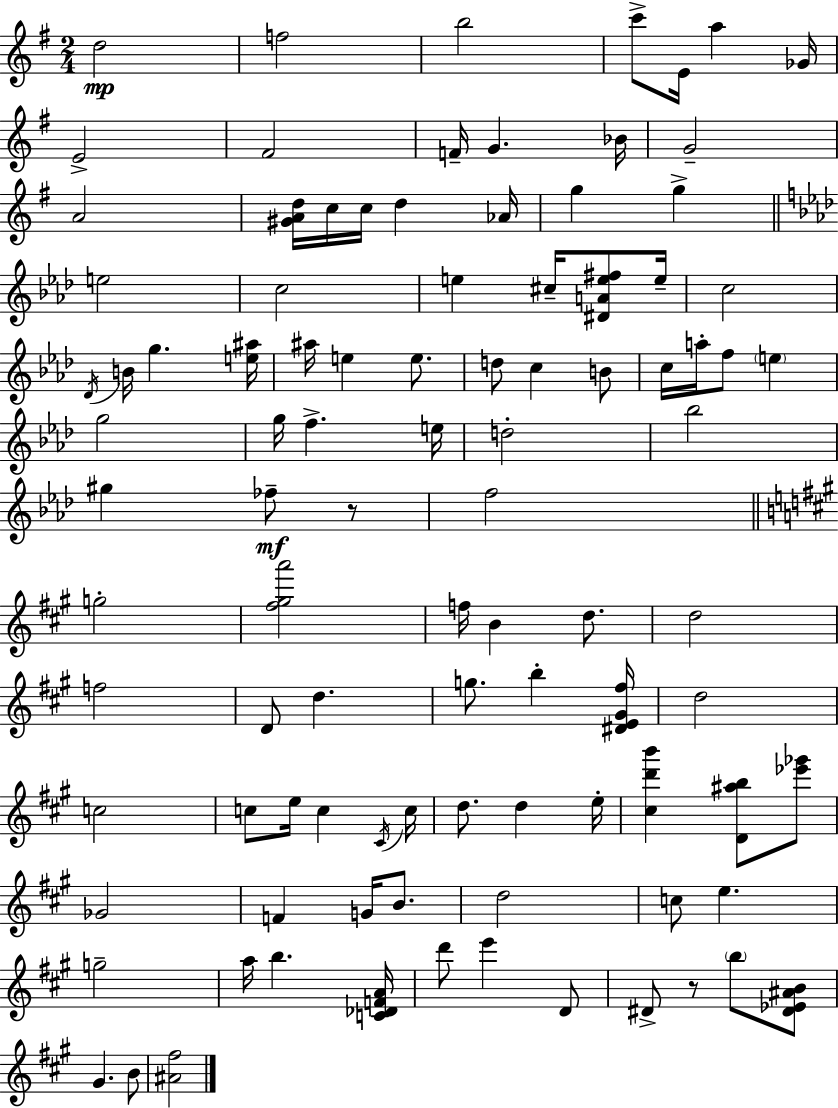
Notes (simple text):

D5/h F5/h B5/h C6/e E4/s A5/q Gb4/s E4/h F#4/h F4/s G4/q. Bb4/s G4/h A4/h [G#4,A4,D5]/s C5/s C5/s D5/q Ab4/s G5/q G5/q E5/h C5/h E5/q C#5/s [D#4,A4,E5,F#5]/e E5/s C5/h {Db4/s} B4/s G5/q. [E5,A#5]/s A#5/s E5/q E5/e. D5/e C5/q B4/e C5/s A5/s F5/e E5/q G5/h G5/s F5/q. E5/s D5/h Bb5/h G#5/q Fb5/e R/e F5/h G5/h [F#5,G#5,A6]/h F5/s B4/q D5/e. D5/h F5/h D4/e D5/q. G5/e. B5/q [D#4,E4,G#4,F#5]/s D5/h C5/h C5/e E5/s C5/q {C#4/s} C5/s D5/e. D5/q E5/s [C#5,D6,B6]/q [D4,A#5,B5]/e [Eb6,Gb6]/e Gb4/h F4/q G4/s B4/e. D5/h C5/e E5/q. G5/h A5/s B5/q. [C4,Db4,F4,A4]/s D6/e E6/q D4/e D#4/e R/e B5/e [D#4,Eb4,A#4,B4]/e G#4/q. B4/e [A#4,F#5]/h